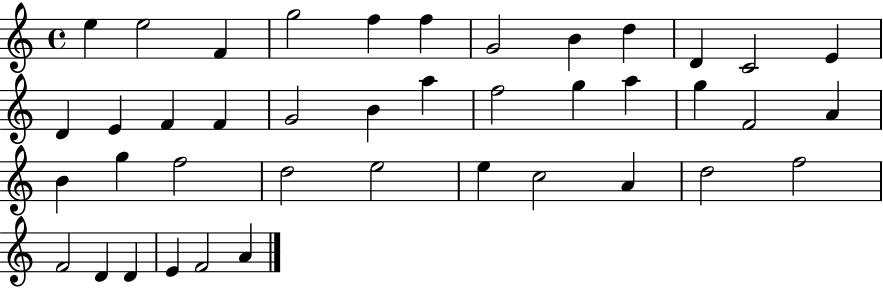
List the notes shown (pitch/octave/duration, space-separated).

E5/q E5/h F4/q G5/h F5/q F5/q G4/h B4/q D5/q D4/q C4/h E4/q D4/q E4/q F4/q F4/q G4/h B4/q A5/q F5/h G5/q A5/q G5/q F4/h A4/q B4/q G5/q F5/h D5/h E5/h E5/q C5/h A4/q D5/h F5/h F4/h D4/q D4/q E4/q F4/h A4/q